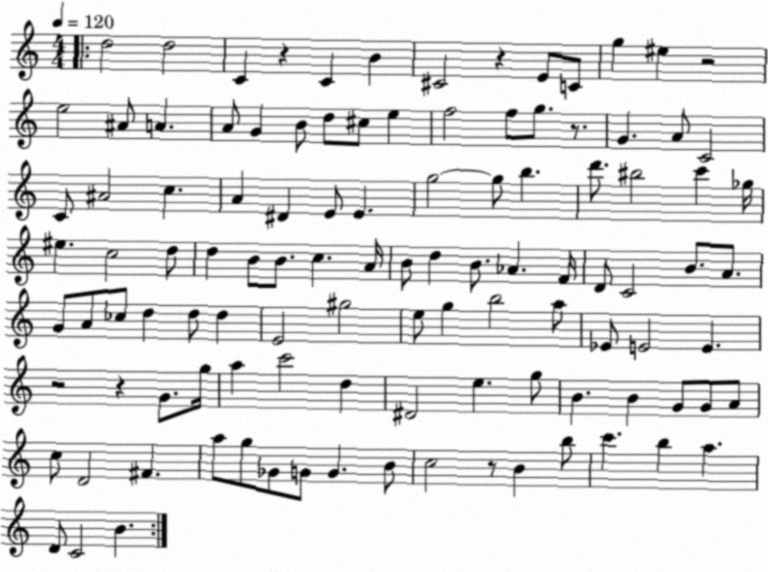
X:1
T:
M:4/4
L:1/8
Q:1/4=120
K:C
|: d4 d4 | C2 z2 C2 B2 | ^C4 z2 E =C | g2 ^e2 z4 |
e4 ^A =A3 | A G2 B d ^c e2 | f4 f g3/2 z3/2 | G3 A C4 |
C ^A4 c3 | A2 ^D2 E E3 | g4- g b3 | d'3/2 ^b4 c'2 _g/2 |
^e3 c4 d | d2 B B3/2 c3 A/2 | B d2 B3/2 _A3 F/2 | D C4 B3/2 A3/2 |
G A _c d2 d d2 | E4 ^g4 | e g2 b4 a | _E =E4 =E3 |
z4 z2 G3/2 g/2 | a2 c'4 d2 | ^D4 e3 g | B3 B2 G G A |
c D4 ^F3 | a g _G =G =G3 B | c4 z B2 b | c'3 b2 a3 |
D C4 B3 :|